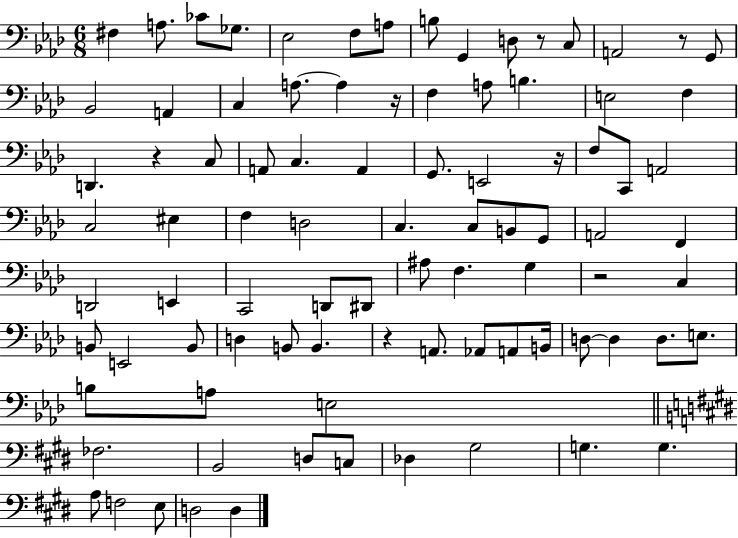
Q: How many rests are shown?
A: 7